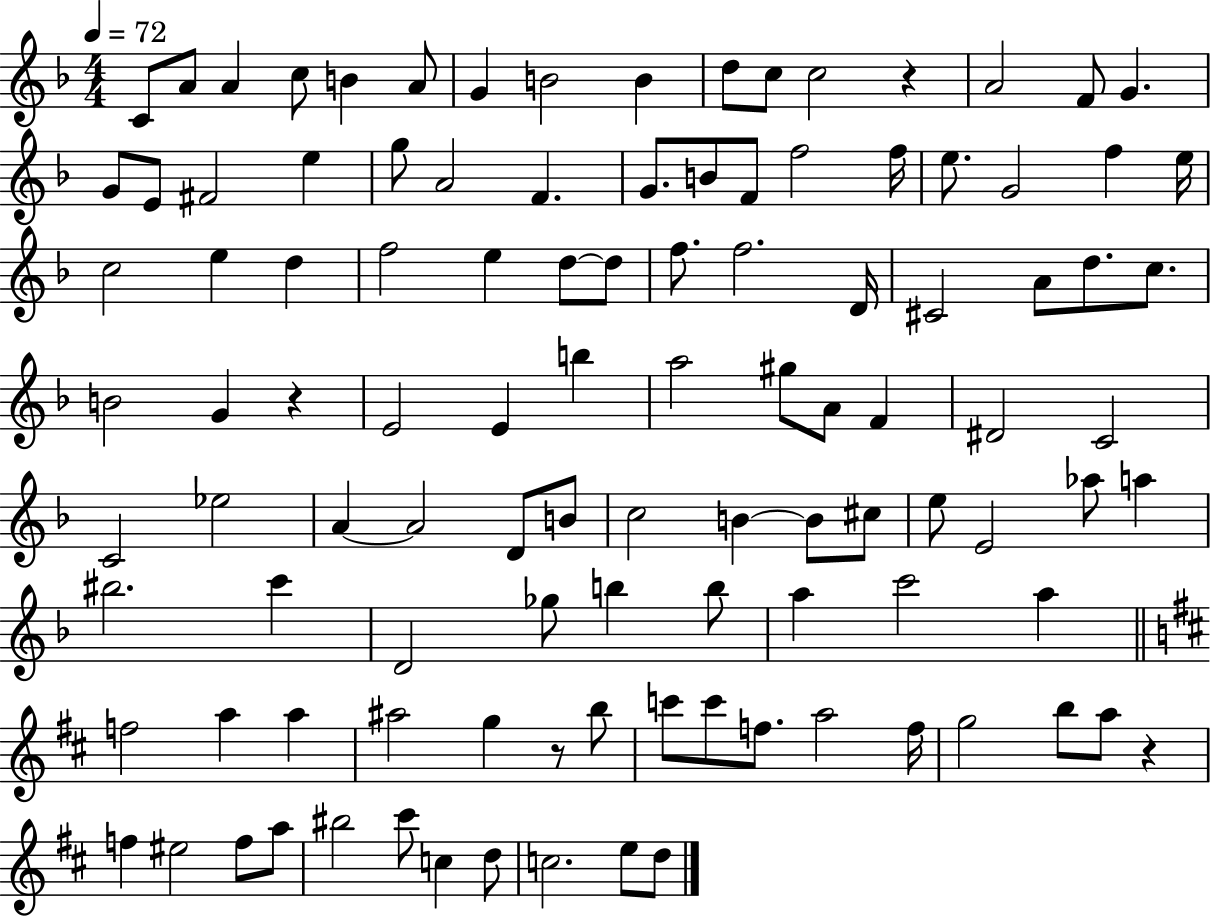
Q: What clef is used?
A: treble